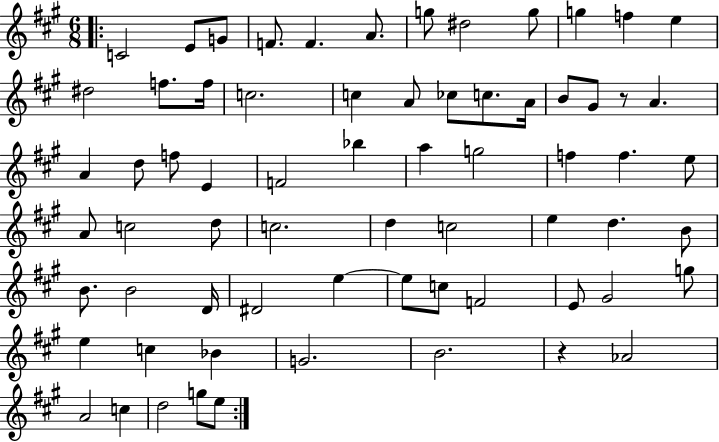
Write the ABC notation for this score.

X:1
T:
M:6/8
L:1/8
K:A
|: =C4 E =G | =F3/2 =F3 A3/2 | =g ^d4 =g | =g2 =f2 e2 |
^d4 =f3/2 =f/2 | =c6 | =c2 A _c =c3/2 A/2 | B G z A3 |
A2 d =f E2 | =F4 _b2 | a2 =g4 | =f2 =f3 e |
A =c4 d | =c6 | d2 =c4 | e2 d3 B |
B3/2 B4 D/2 | ^D4 e2- | e =c =F4 | E G4 =g |
e2 =c2 _B2 | =G6 | B6 | z2 _A4 |
A4 =c2 | d4 =g e :|